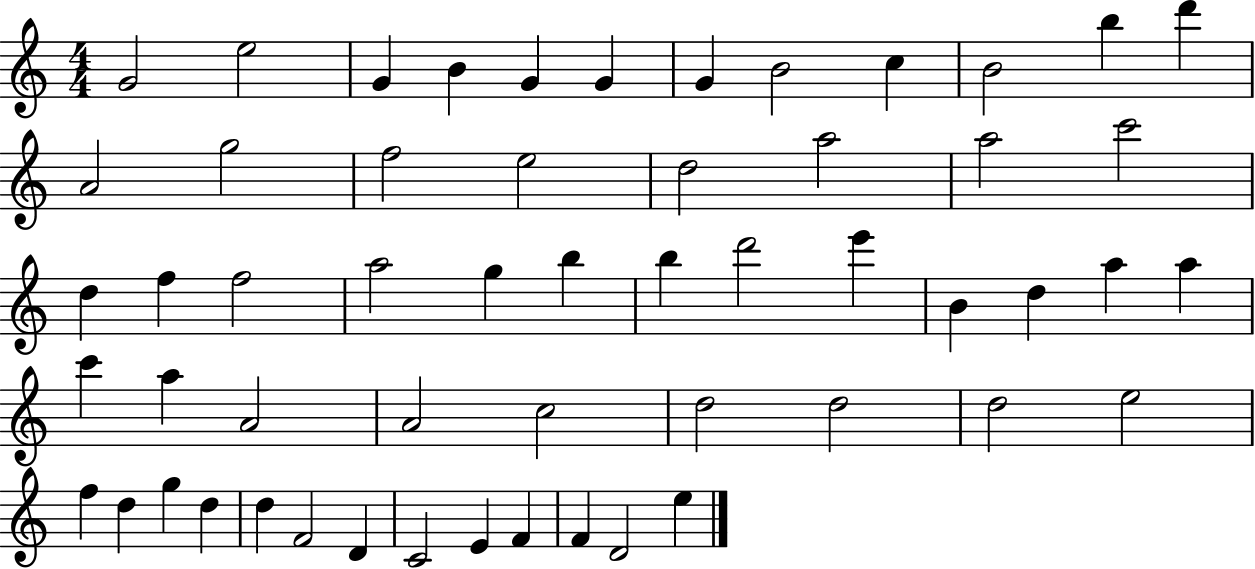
G4/h E5/h G4/q B4/q G4/q G4/q G4/q B4/h C5/q B4/h B5/q D6/q A4/h G5/h F5/h E5/h D5/h A5/h A5/h C6/h D5/q F5/q F5/h A5/h G5/q B5/q B5/q D6/h E6/q B4/q D5/q A5/q A5/q C6/q A5/q A4/h A4/h C5/h D5/h D5/h D5/h E5/h F5/q D5/q G5/q D5/q D5/q F4/h D4/q C4/h E4/q F4/q F4/q D4/h E5/q